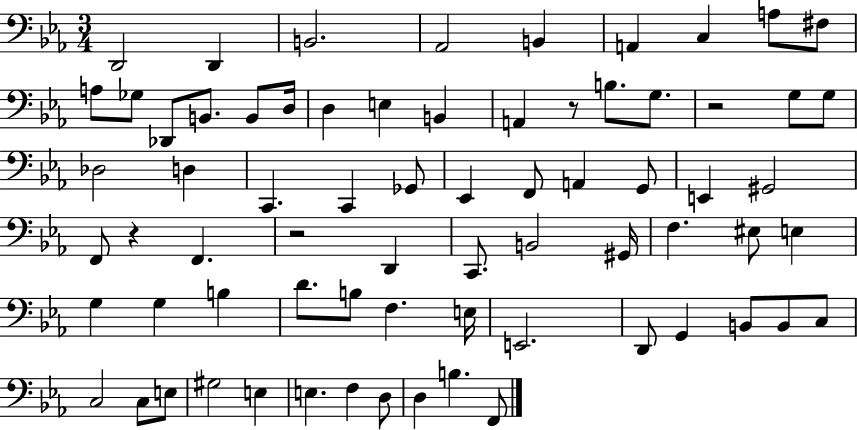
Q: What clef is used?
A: bass